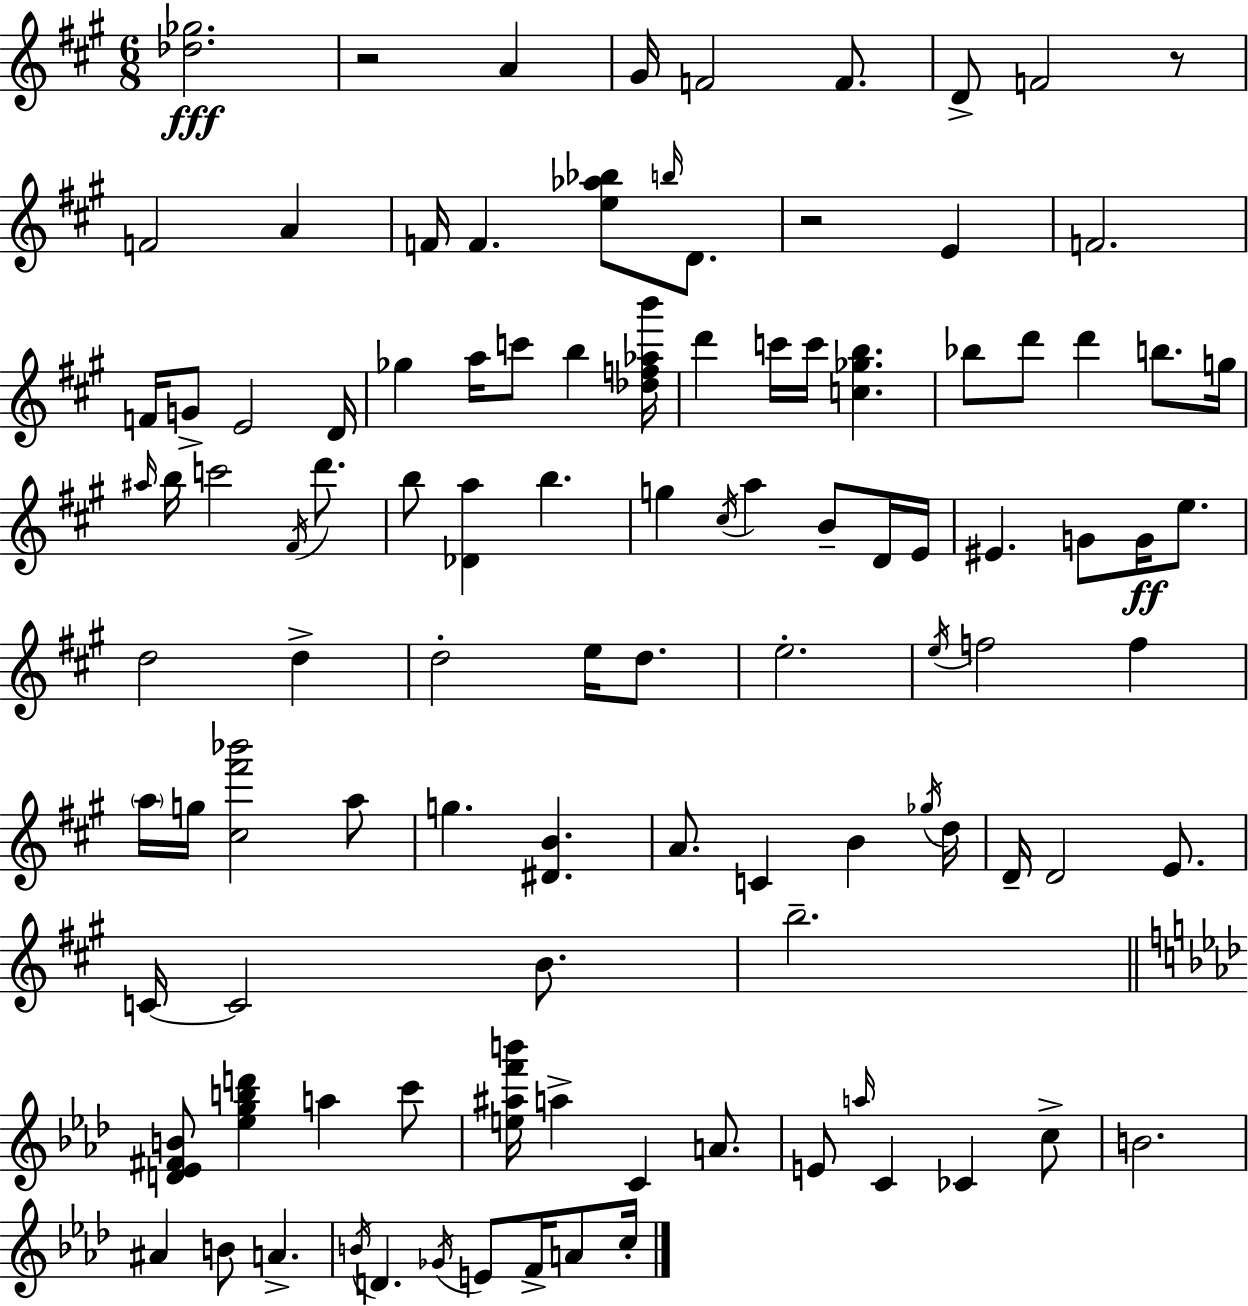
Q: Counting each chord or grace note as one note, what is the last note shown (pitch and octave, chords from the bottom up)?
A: C5